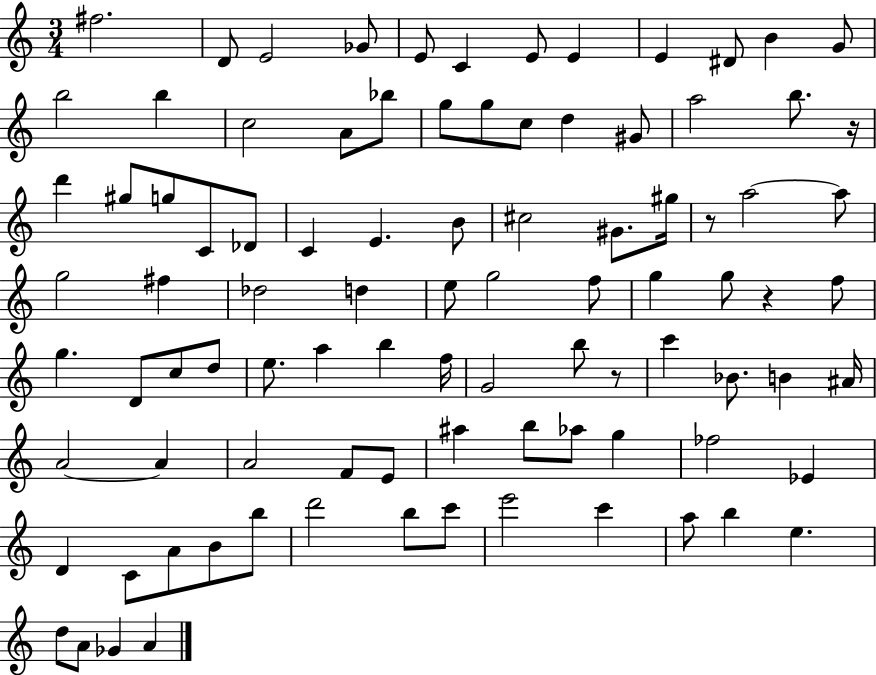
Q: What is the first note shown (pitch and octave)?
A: F#5